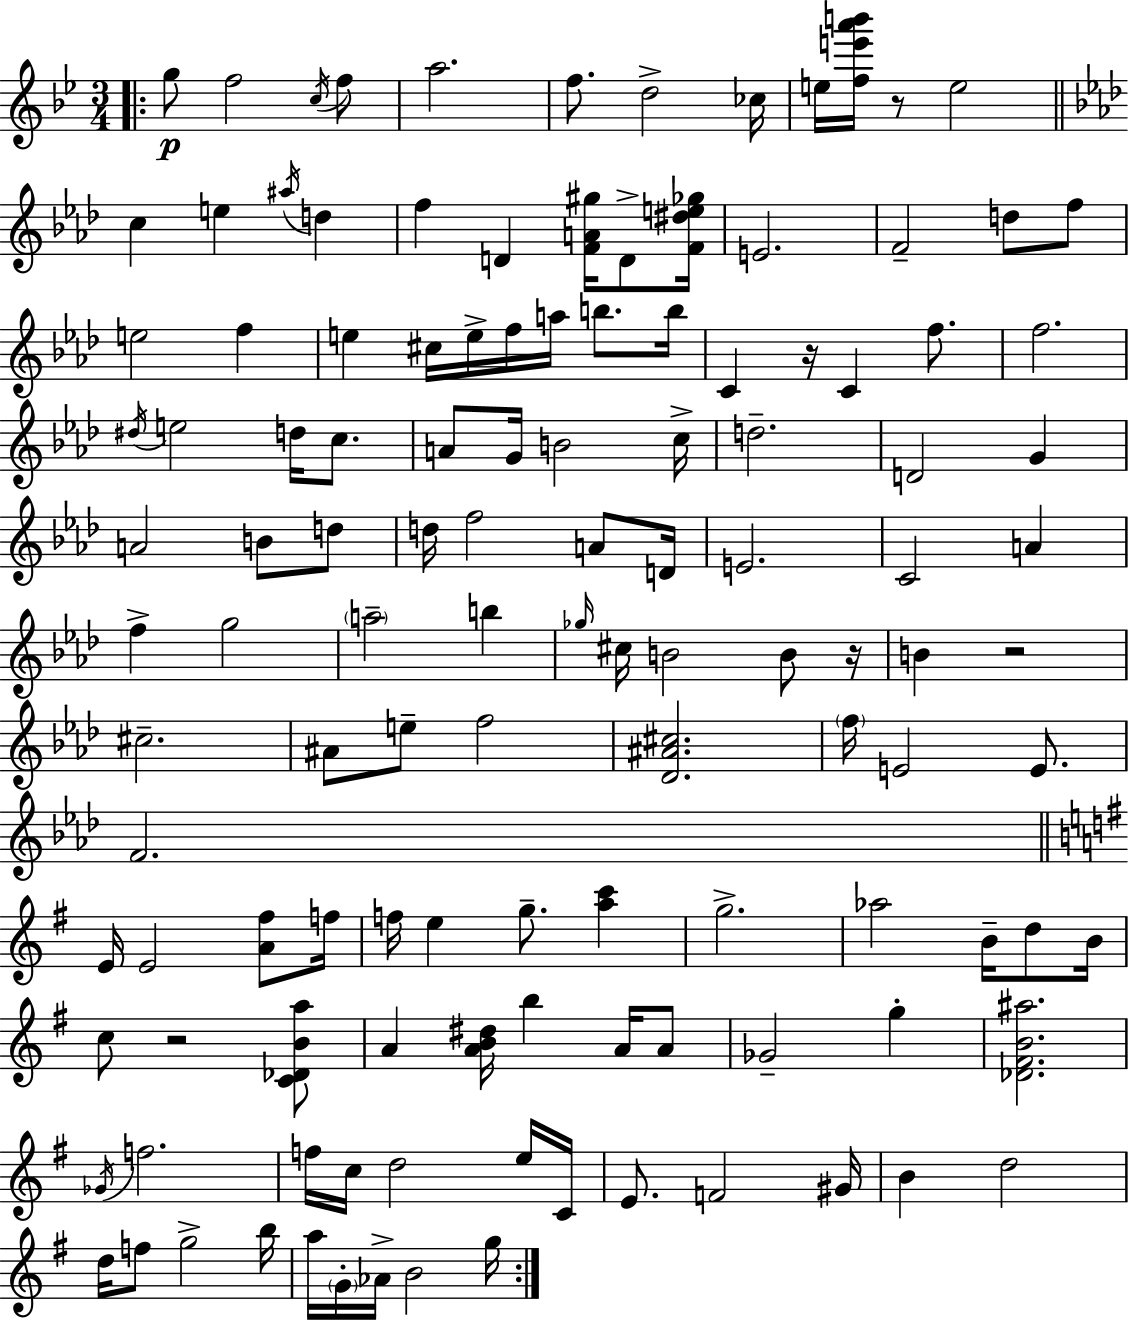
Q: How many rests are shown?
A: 5